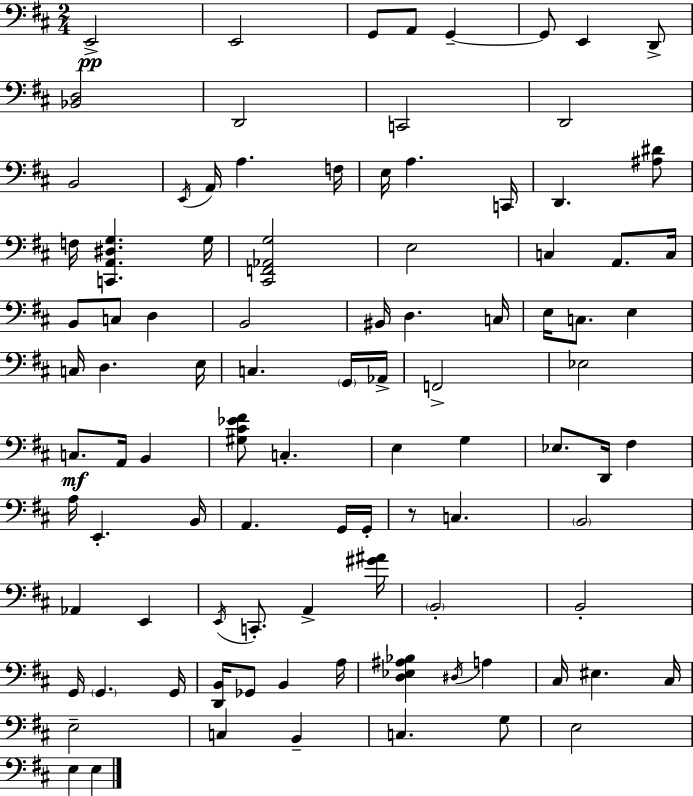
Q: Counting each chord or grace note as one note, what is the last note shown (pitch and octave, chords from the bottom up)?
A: E3